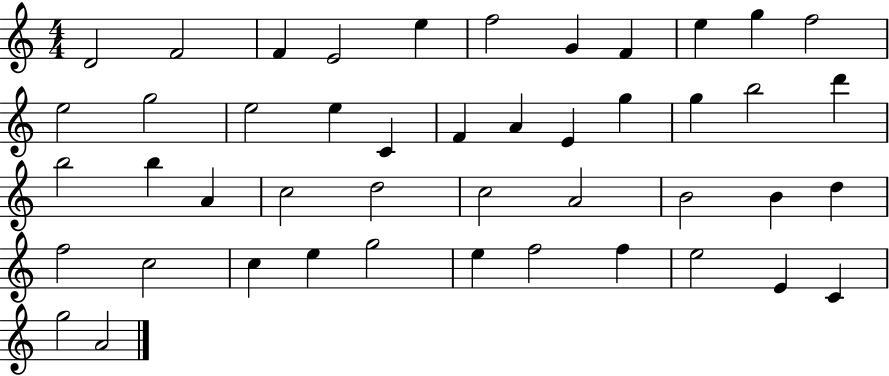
X:1
T:
M:4/4
L:1/8
K:C
D4 F4 | F2 E4 e2 | f4 G2 F2 | e2 g2 f4 |
e4 g4 | e4 e2 C2 | F2 A2 E2 g2 | g2 b4 d'2 |
b4 b2 A2 | c4 d4 | c4 A4 | B4 B2 d2 |
f4 c4 | c2 e2 g4 | e2 f4 f2 | e4 E2 C2 |
g4 A4 |]